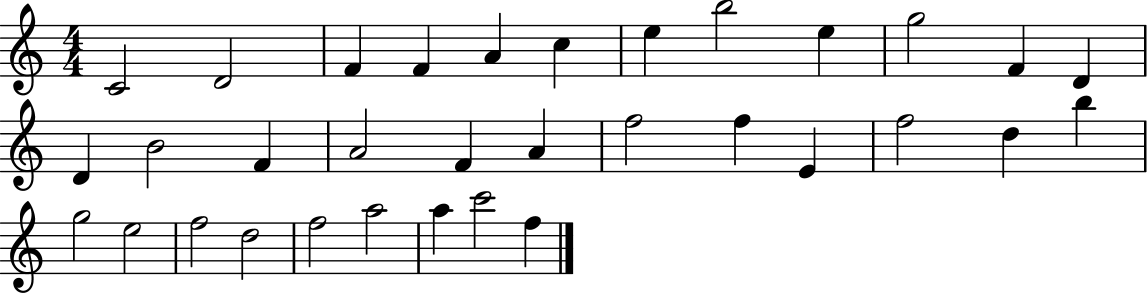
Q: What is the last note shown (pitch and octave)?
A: F5